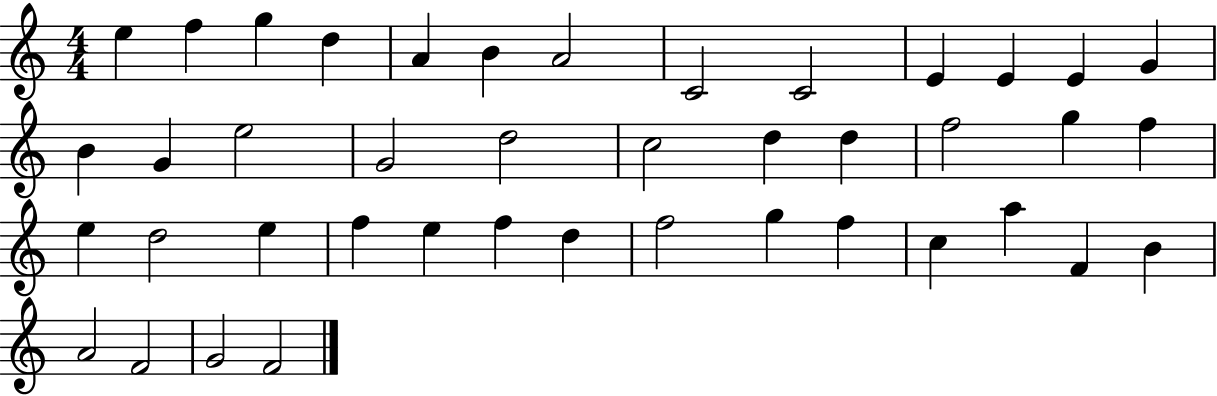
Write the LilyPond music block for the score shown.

{
  \clef treble
  \numericTimeSignature
  \time 4/4
  \key c \major
  e''4 f''4 g''4 d''4 | a'4 b'4 a'2 | c'2 c'2 | e'4 e'4 e'4 g'4 | \break b'4 g'4 e''2 | g'2 d''2 | c''2 d''4 d''4 | f''2 g''4 f''4 | \break e''4 d''2 e''4 | f''4 e''4 f''4 d''4 | f''2 g''4 f''4 | c''4 a''4 f'4 b'4 | \break a'2 f'2 | g'2 f'2 | \bar "|."
}